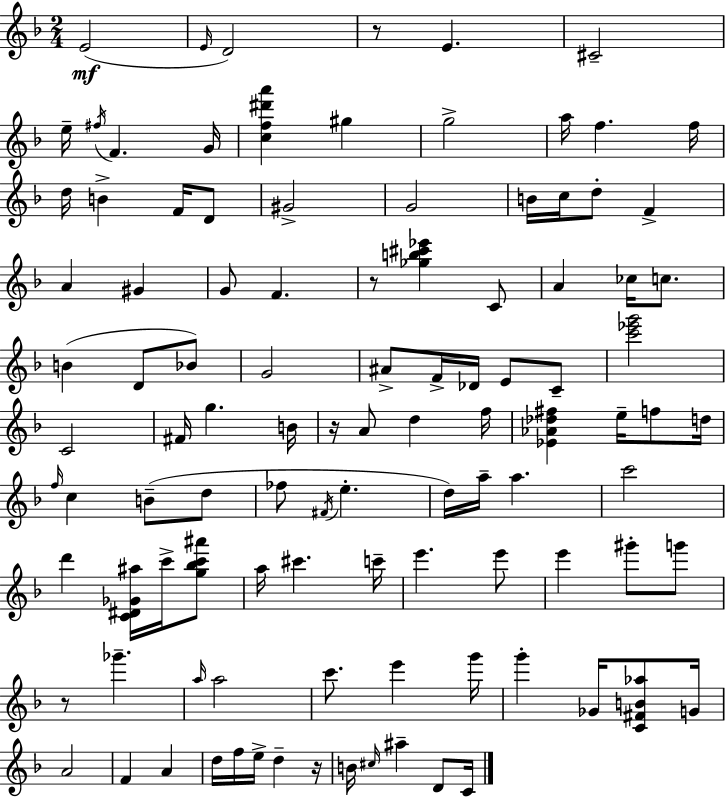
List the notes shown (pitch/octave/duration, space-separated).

E4/h {E4/s} D4/h R/e E4/q. C#4/h E5/s {F#5/s} F4/q. G4/s [C5,F5,D#6,A6]/q G#5/q G5/h A5/s F5/q. F5/s D5/s B4/q F4/s D4/e G#4/h G4/h B4/s C5/s D5/e F4/q A4/q G#4/q G4/e F4/q. R/e [Gb5,B5,C#6,Eb6]/q C4/e A4/q Cb5/s C5/e. B4/q D4/e Bb4/e G4/h A#4/e F4/s Db4/s E4/e C4/e [C6,Eb6,G6]/h C4/h F#4/s G5/q. B4/s R/s A4/e D5/q F5/s [Eb4,Ab4,Db5,F#5]/q E5/s F5/e D5/s {F5/s} C5/q B4/e D5/e Fb5/e {F#4/s} E5/q. D5/s A5/s A5/q. C6/h D6/q [C4,D#4,Gb4,A#5]/s C6/s [G5,Bb5,C6,A#6]/e A5/s C#6/q. C6/s E6/q. E6/e E6/q G#6/e G6/e R/e Gb6/q. {A5/s} A5/h C6/e. E6/q G6/s G6/q Gb4/s [C4,F#4,B4,Ab5]/e G4/s A4/h F4/q A4/q D5/s F5/s E5/s D5/q R/s B4/s {C#5/s} A#5/q D4/e C4/s